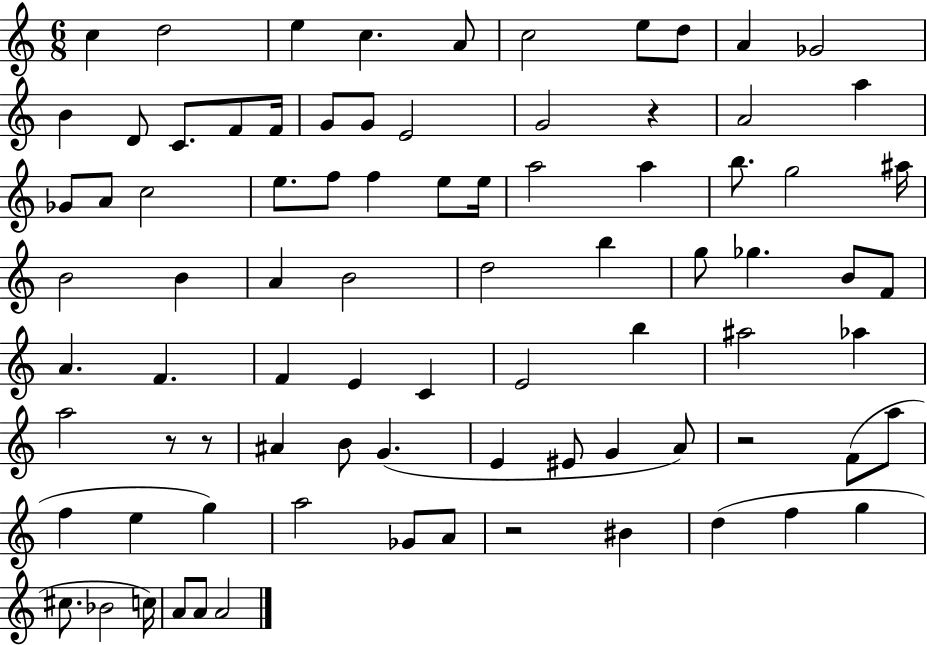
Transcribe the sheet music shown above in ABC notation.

X:1
T:
M:6/8
L:1/8
K:C
c2 d4 | e2 c3 A | c4 e d | A2 _G4 |
B2 D C3/2 F F/2 | G G E4 | G4 z2 | A4 a2 |
_G A c4 | e3/2 f f2 e e/2 | a4 a2 | b3/2 g4 ^a/2 |
B4 B2 | A2 B4 | d4 b2 | g _g3 B F |
A3 F3 | F2 E2 C2 | E4 b2 | ^a4 _a2 |
a4 z z | ^A2 B (G3 | E2 ^E G2 A) | z4 (F a |
f2 e2 g2) | a4 _G A | z4 ^B2 | (d2 f2 g2 |
^c3/2 _B4 =c/2) | A A A4 |]